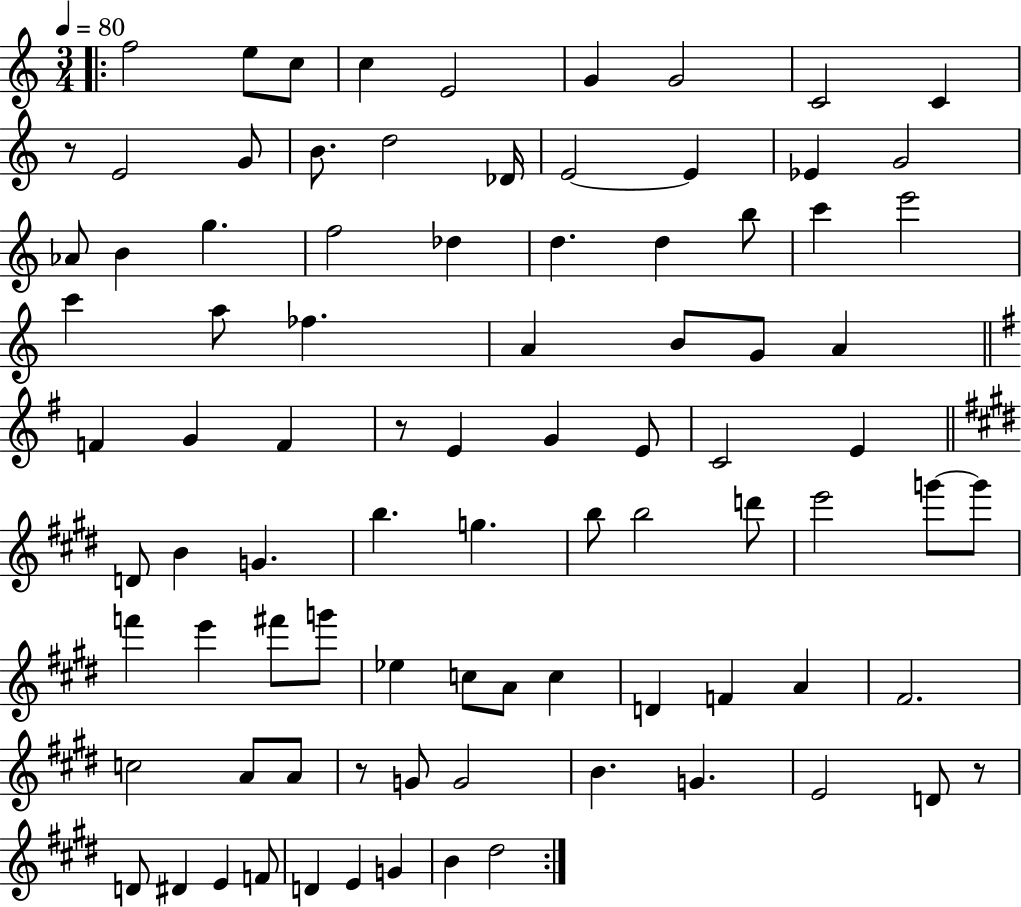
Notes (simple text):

F5/h E5/e C5/e C5/q E4/h G4/q G4/h C4/h C4/q R/e E4/h G4/e B4/e. D5/h Db4/s E4/h E4/q Eb4/q G4/h Ab4/e B4/q G5/q. F5/h Db5/q D5/q. D5/q B5/e C6/q E6/h C6/q A5/e Fb5/q. A4/q B4/e G4/e A4/q F4/q G4/q F4/q R/e E4/q G4/q E4/e C4/h E4/q D4/e B4/q G4/q. B5/q. G5/q. B5/e B5/h D6/e E6/h G6/e G6/e F6/q E6/q F#6/e G6/e Eb5/q C5/e A4/e C5/q D4/q F4/q A4/q F#4/h. C5/h A4/e A4/e R/e G4/e G4/h B4/q. G4/q. E4/h D4/e R/e D4/e D#4/q E4/q F4/e D4/q E4/q G4/q B4/q D#5/h